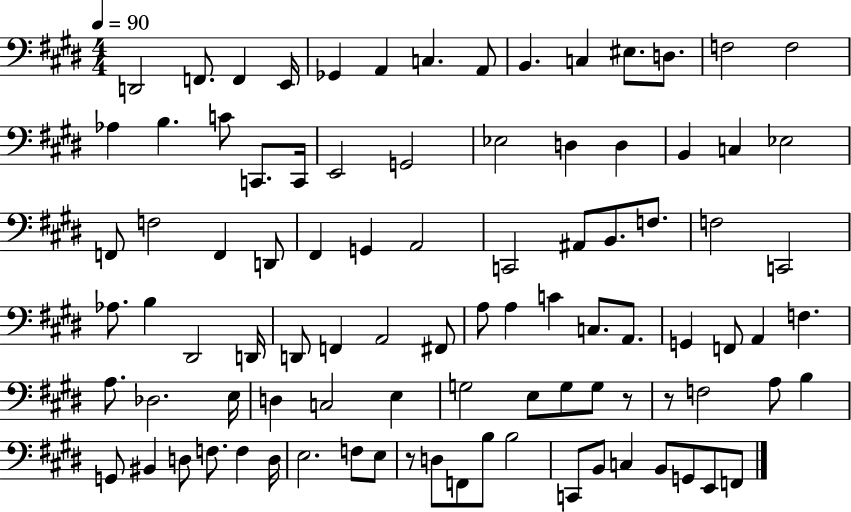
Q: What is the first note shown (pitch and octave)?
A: D2